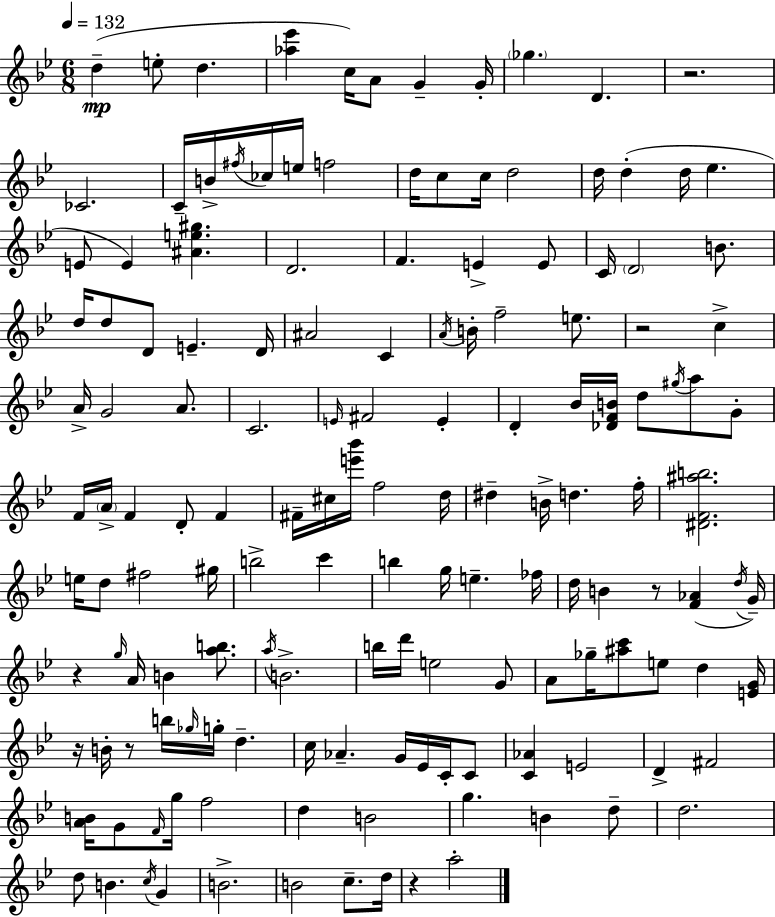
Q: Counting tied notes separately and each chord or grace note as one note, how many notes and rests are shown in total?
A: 149